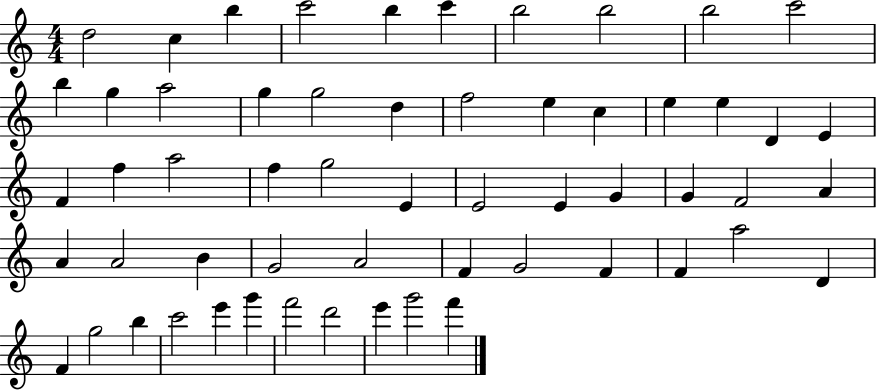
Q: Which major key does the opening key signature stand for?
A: C major